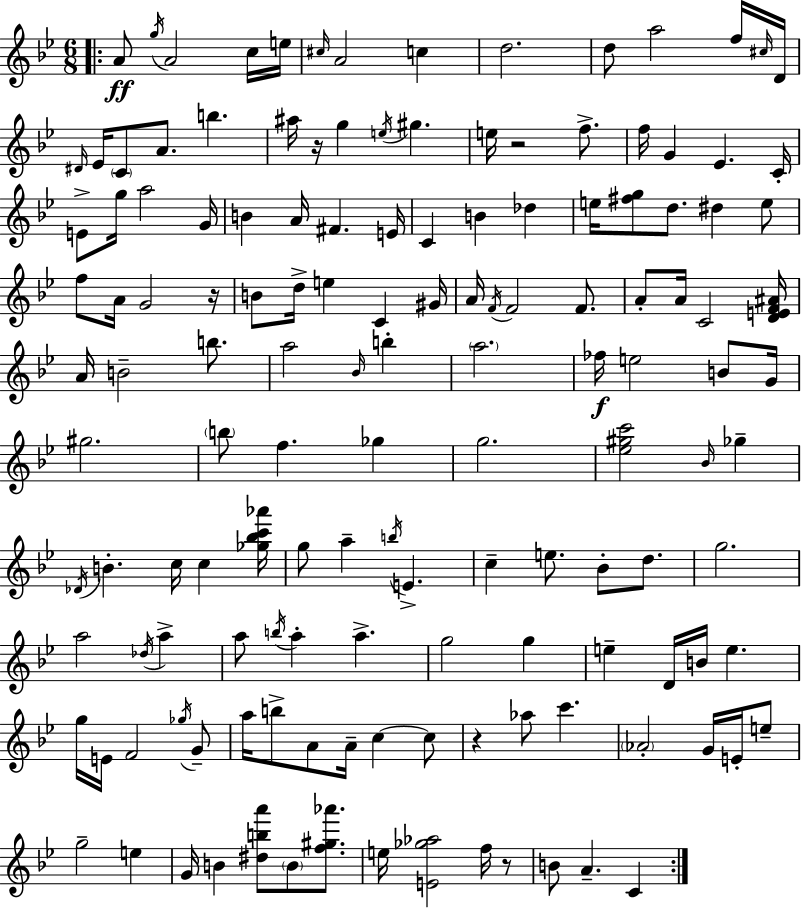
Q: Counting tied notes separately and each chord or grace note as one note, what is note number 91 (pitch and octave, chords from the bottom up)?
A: E5